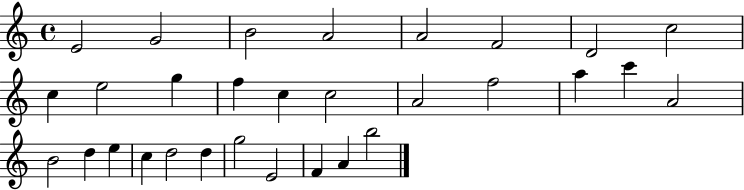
{
  \clef treble
  \time 4/4
  \defaultTimeSignature
  \key c \major
  e'2 g'2 | b'2 a'2 | a'2 f'2 | d'2 c''2 | \break c''4 e''2 g''4 | f''4 c''4 c''2 | a'2 f''2 | a''4 c'''4 a'2 | \break b'2 d''4 e''4 | c''4 d''2 d''4 | g''2 e'2 | f'4 a'4 b''2 | \break \bar "|."
}